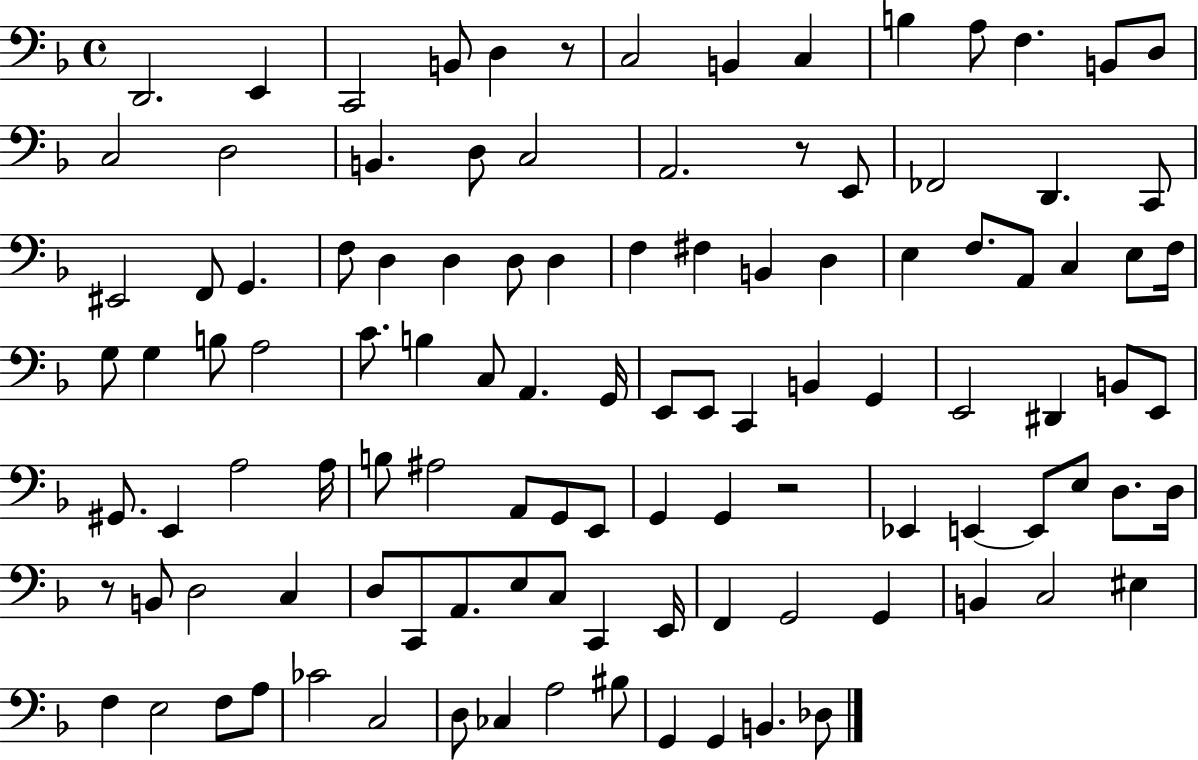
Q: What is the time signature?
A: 4/4